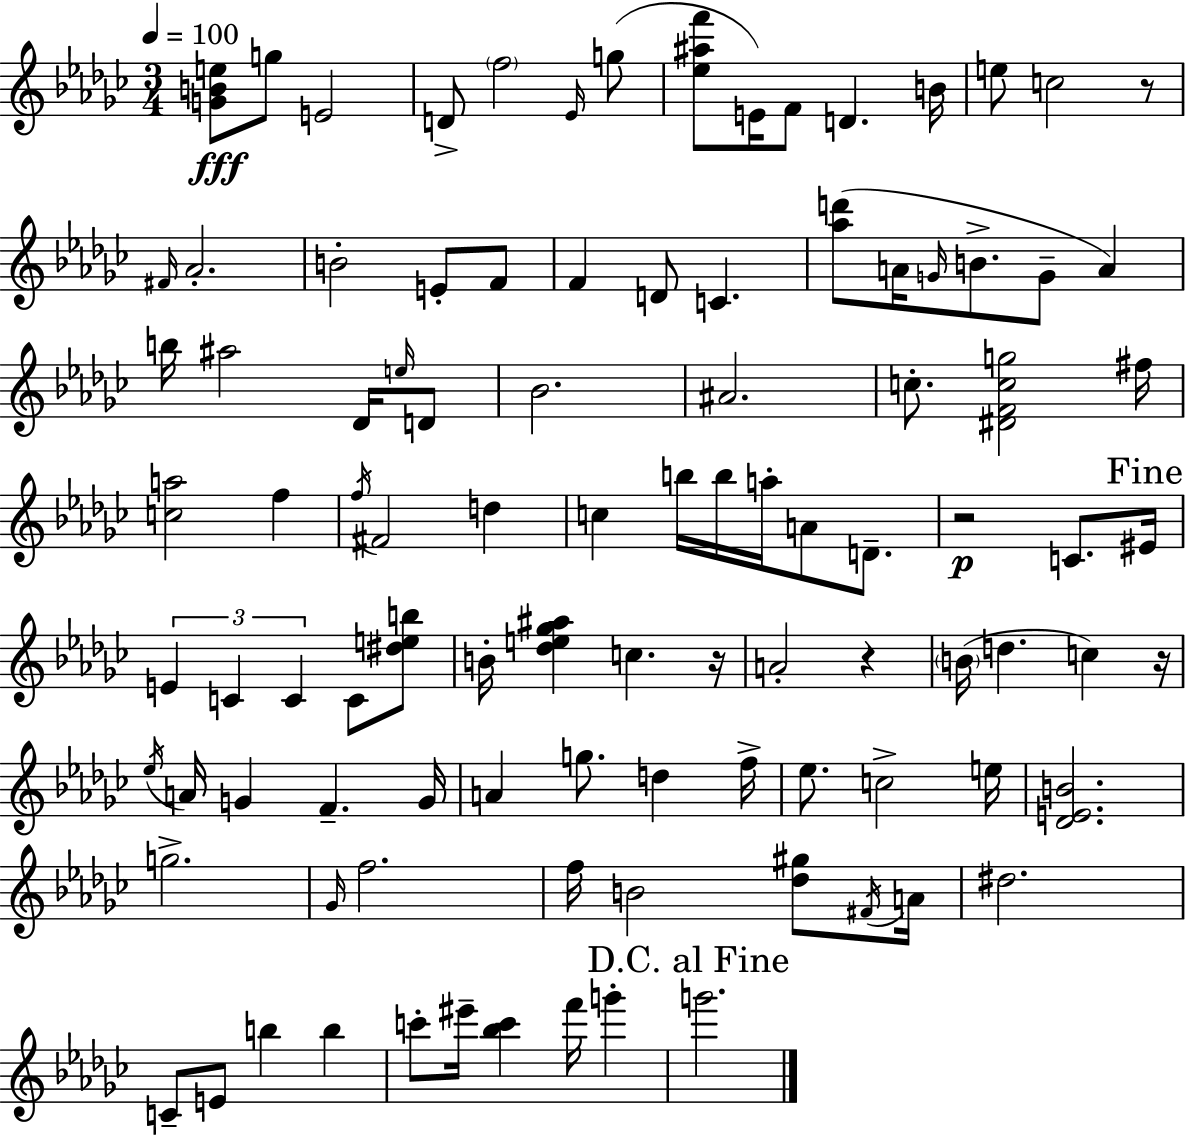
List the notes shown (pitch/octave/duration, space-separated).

[G4,B4,E5]/e G5/e E4/h D4/e F5/h {Eb4/s} G5/e [Eb5,A#5,F6]/e E4/s F4/e D4/q. B4/s E5/e C5/h R/e {F#4/s} Ab4/h. B4/h E4/e F4/e F4/q D4/e C4/q. [Ab5,D6]/e A4/s {G4/s} B4/e. G4/e A4/q B5/s A#5/h Db4/s {E5/s} D4/e Bb4/h. A#4/h. C5/e. [D#4,F4,C5,G5]/h F#5/s [C5,A5]/h F5/q {F5/s} F#4/h D5/q C5/q B5/s B5/s A5/s A4/e D4/e. R/h C4/e. E#4/s 3(E4/q C4/q C4/q) C4/e [D#5,E5,B5]/e B4/s [Db5,E5,Gb5,A#5]/q C5/q. R/s A4/h R/q B4/s D5/q. C5/q R/s {Eb5/s} A4/s G4/q F4/q. G4/s A4/q G5/e. D5/q F5/s Eb5/e. C5/h E5/s [Db4,E4,B4]/h. G5/h. {Gb4/s} F5/h. F5/s B4/h [Db5,G#5]/e {F#4/s} A4/s D#5/h. C4/e E4/e B5/q B5/q C6/e E#6/s [Bb5,C6]/q F6/s G6/q G6/h.